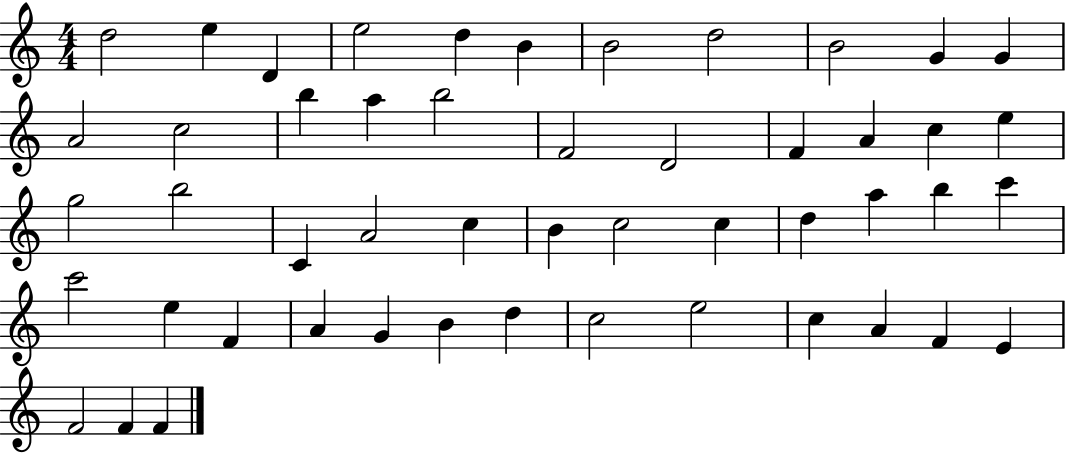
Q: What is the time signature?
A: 4/4